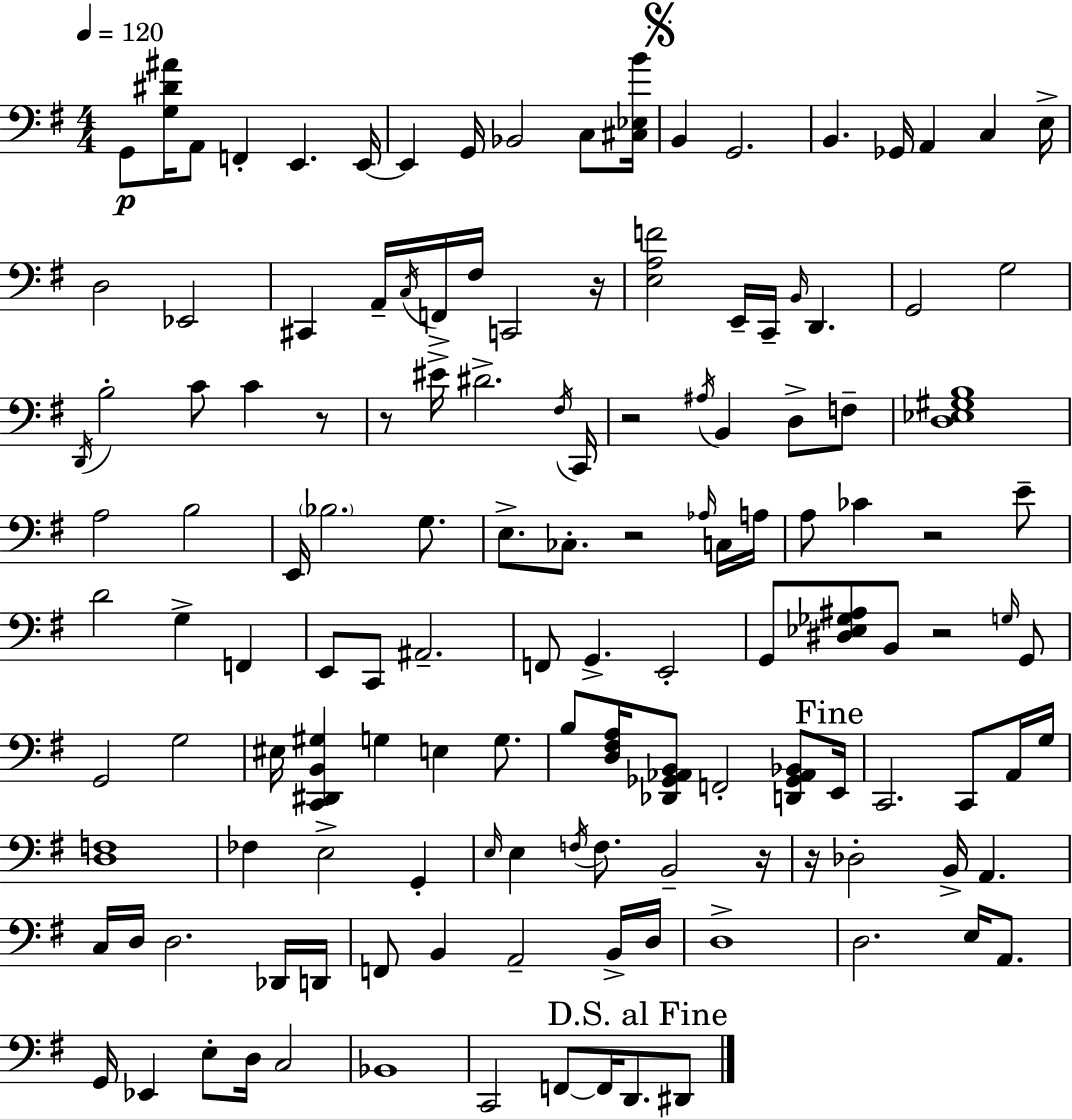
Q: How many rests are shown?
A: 9